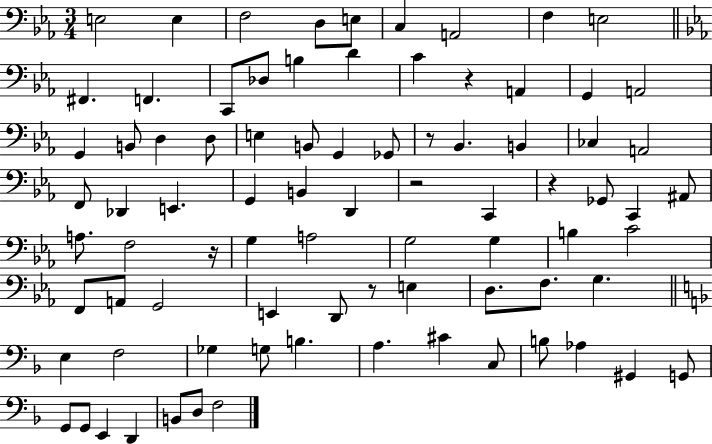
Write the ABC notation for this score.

X:1
T:
M:3/4
L:1/8
K:Eb clef=bass
=E,4 =E,2 | F,4 D, =E, | C,2 =A,,4 | F,2 =E,4 ||
K:Cm clef=bass
^F,,3 =F,,3 | C,, _D, =B,2 =D2 | C2 z2 =A,,2 | G,,2 =A,,4 |
G,,2 =B,, D,2 D, | =E,2 =B,, G,,2 _G,, | z B,,3 =B,,2 | _C,2 =A,,4 |
F,, _D,,2 =E,,3 | G,,2 =B,,2 D,,2 | z4 C,,2 | z2 _G,, C,,2 ^A,, |
=A,3/2 F,4 z/2 | G,2 =A,4 | G,4 G,2 | =B,2 C4 |
F,, =A,, G,,4 | =E,,2 D,, z =E,2 | D,3/2 F,3/2 G,3 ||
K:F clef=bass
E,2 F,4 | _G,2 =G, =B,3 | A,3 ^C2 =C, | =B, _A,2 ^G,,2 =G,, |
G,, G,, E,,2 D,,2 | =B,, D, F,4 |]